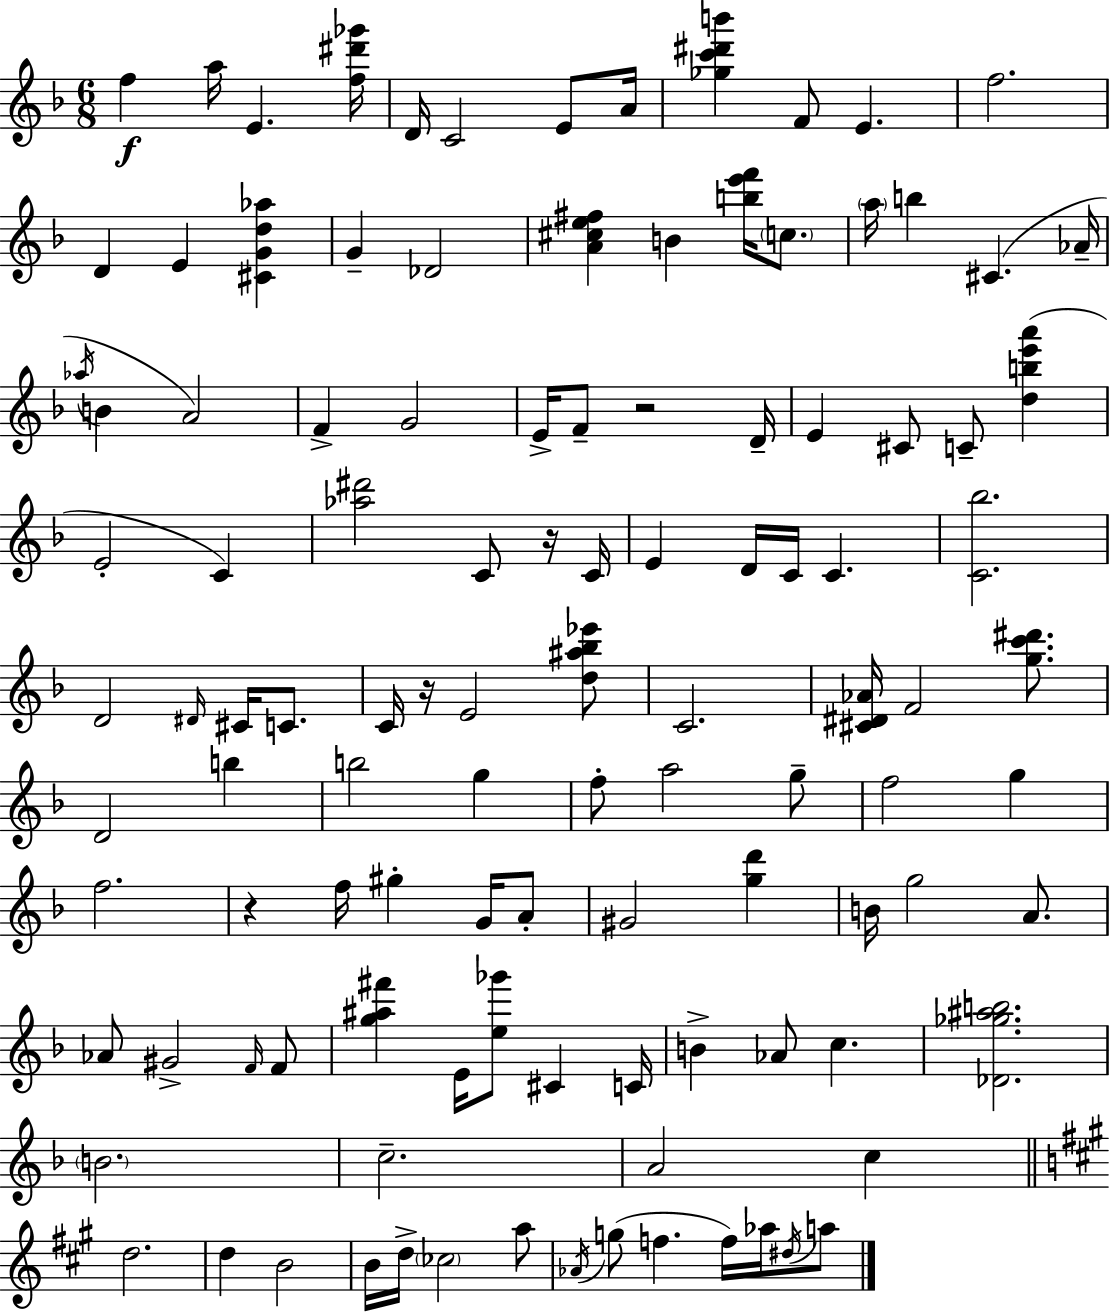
F5/q A5/s E4/q. [F5,D#6,Gb6]/s D4/s C4/h E4/e A4/s [Gb5,C6,D#6,B6]/q F4/e E4/q. F5/h. D4/q E4/q [C#4,G4,D5,Ab5]/q G4/q Db4/h [A4,C#5,E5,F#5]/q B4/q [B5,E6,F6]/s C5/e. A5/s B5/q C#4/q. Ab4/s {Ab5/s} B4/q A4/h F4/q G4/h E4/s F4/e R/h D4/s E4/q C#4/e C4/e [D5,B5,E6,A6]/q E4/h C4/q [Ab5,D#6]/h C4/e R/s C4/s E4/q D4/s C4/s C4/q. [C4,Bb5]/h. D4/h {D#4/s} C#4/s C4/e. C4/s R/s E4/h [D5,A#5,Bb5,Eb6]/e C4/h. [C#4,D#4,Ab4]/s F4/h [G5,C6,D#6]/e. D4/h B5/q B5/h G5/q F5/e A5/h G5/e F5/h G5/q F5/h. R/q F5/s G#5/q G4/s A4/e G#4/h [G5,D6]/q B4/s G5/h A4/e. Ab4/e G#4/h {F4/s} F4/e [G5,A#5,F#6]/q E4/s [E5,Gb6]/e C#4/q C4/s B4/q Ab4/e C5/q. [Db4,Gb5,A#5,B5]/h. B4/h. C5/h. A4/h C5/q D5/h. D5/q B4/h B4/s D5/s Cb5/h A5/e {Ab4/s} G5/e F5/q. F5/s Ab5/s {D#5/s} A5/e